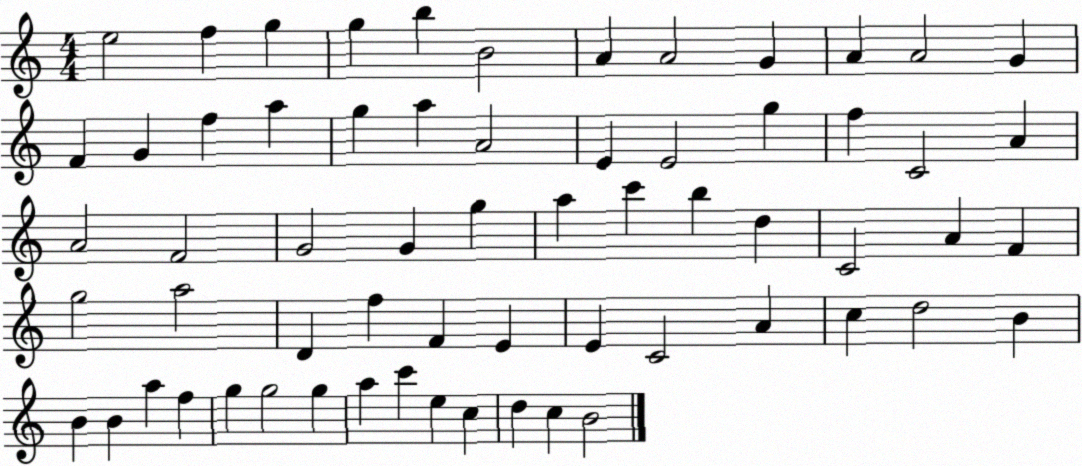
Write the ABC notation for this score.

X:1
T:
M:4/4
L:1/8
K:C
e4 f2 g2 | g2 b2 B4 | A2 A4 G2 | A2 A4 G2 |
F2 G2 f2 a2 | g2 a2 A4 | E2 E4 g2 | f2 C4 A2 |
A4 F4 | G4 G2 g2 | a2 c'2 b2 d2 | C4 A2 F2 |
g4 a4 | D2 f2 F2 E2 | E2 C4 A2 | c2 d4 B2 |
B2 B2 a2 f2 | g2 g4 g2 | a2 c'2 e2 c2 | d2 c2 B4 |]